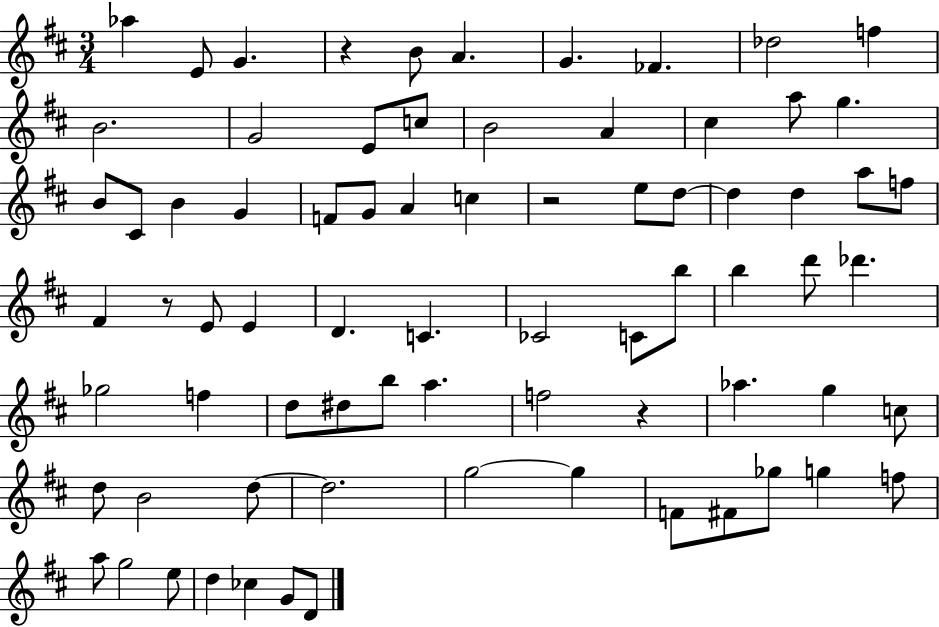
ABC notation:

X:1
T:
M:3/4
L:1/8
K:D
_a2 E G3 | z2 B A3 | G3 _F3 | _d4 =f2 |
B6 | G4 E =c | B4 A2 | c2 a g3 |
B C B2 G2 | =F G A2 =c2 | z4 e d- | d2 d2 a =f |
F2 z E E2 | D3 =C3 | _C4 =C b | b2 d' _d'3 |
_g4 =f2 | d ^d b a3 | =f4 z2 | _a3 g2 =c |
d B4 d- | d6 | g4- g2 | =F ^F _g =g2 =f |
a g4 e | d2 _c2 G D |]